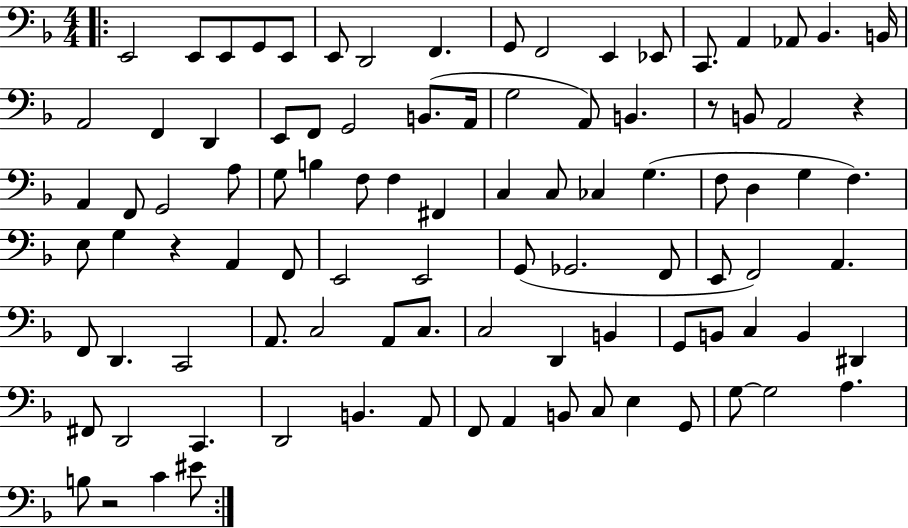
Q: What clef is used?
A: bass